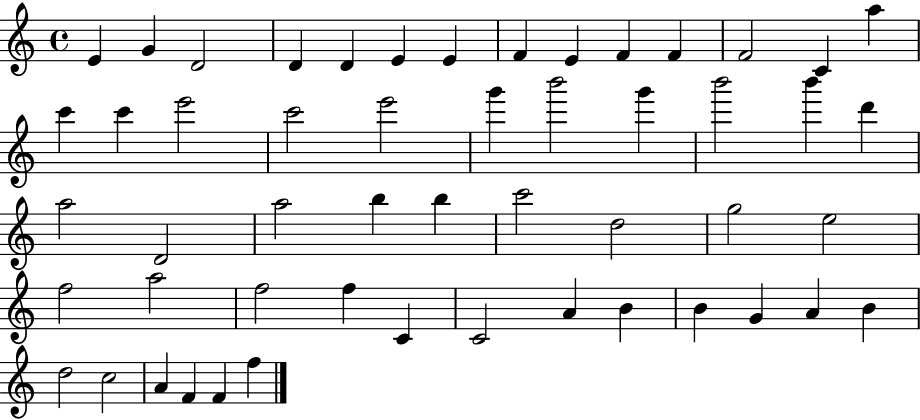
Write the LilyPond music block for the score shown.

{
  \clef treble
  \time 4/4
  \defaultTimeSignature
  \key c \major
  e'4 g'4 d'2 | d'4 d'4 e'4 e'4 | f'4 e'4 f'4 f'4 | f'2 c'4 a''4 | \break c'''4 c'''4 e'''2 | c'''2 e'''2 | g'''4 b'''2 g'''4 | b'''2 b'''4 d'''4 | \break a''2 d'2 | a''2 b''4 b''4 | c'''2 d''2 | g''2 e''2 | \break f''2 a''2 | f''2 f''4 c'4 | c'2 a'4 b'4 | b'4 g'4 a'4 b'4 | \break d''2 c''2 | a'4 f'4 f'4 f''4 | \bar "|."
}